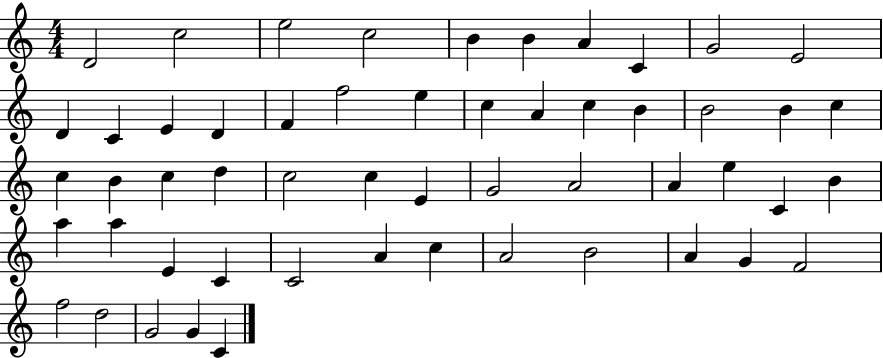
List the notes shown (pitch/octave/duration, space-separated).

D4/h C5/h E5/h C5/h B4/q B4/q A4/q C4/q G4/h E4/h D4/q C4/q E4/q D4/q F4/q F5/h E5/q C5/q A4/q C5/q B4/q B4/h B4/q C5/q C5/q B4/q C5/q D5/q C5/h C5/q E4/q G4/h A4/h A4/q E5/q C4/q B4/q A5/q A5/q E4/q C4/q C4/h A4/q C5/q A4/h B4/h A4/q G4/q F4/h F5/h D5/h G4/h G4/q C4/q